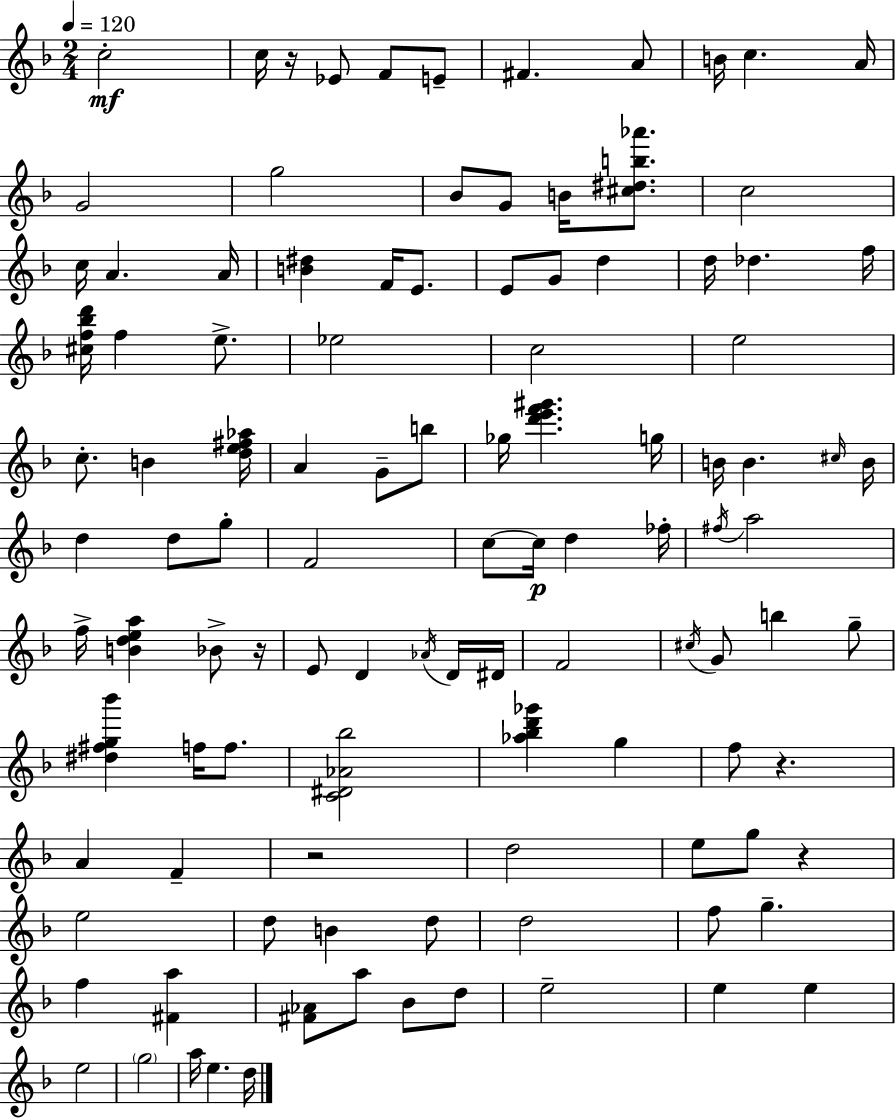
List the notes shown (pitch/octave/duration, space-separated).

C5/h C5/s R/s Eb4/e F4/e E4/e F#4/q. A4/e B4/s C5/q. A4/s G4/h G5/h Bb4/e G4/e B4/s [C#5,D#5,B5,Ab6]/e. C5/h C5/s A4/q. A4/s [B4,D#5]/q F4/s E4/e. E4/e G4/e D5/q D5/s Db5/q. F5/s [C#5,F5,Bb5,D6]/s F5/q E5/e. Eb5/h C5/h E5/h C5/e. B4/q [D5,E5,F#5,Ab5]/s A4/q G4/e B5/e Gb5/s [D6,E6,F6,G#6]/q. G5/s B4/s B4/q. {C#5/s} B4/s D5/q D5/e G5/e F4/h C5/e C5/s D5/q Fb5/s {F#5/s} A5/h F5/s [B4,D5,E5,A5]/q Bb4/e R/s E4/e D4/q {Ab4/s} D4/s D#4/s F4/h {C#5/s} G4/e B5/q G5/e [D#5,F#5,G5,Bb6]/q F5/s F5/e. [C4,D#4,Ab4,Bb5]/h [Ab5,Bb5,D6,Gb6]/q G5/q F5/e R/q. A4/q F4/q R/h D5/h E5/e G5/e R/q E5/h D5/e B4/q D5/e D5/h F5/e G5/q. F5/q [F#4,A5]/q [F#4,Ab4]/e A5/e Bb4/e D5/e E5/h E5/q E5/q E5/h G5/h A5/s E5/q. D5/s